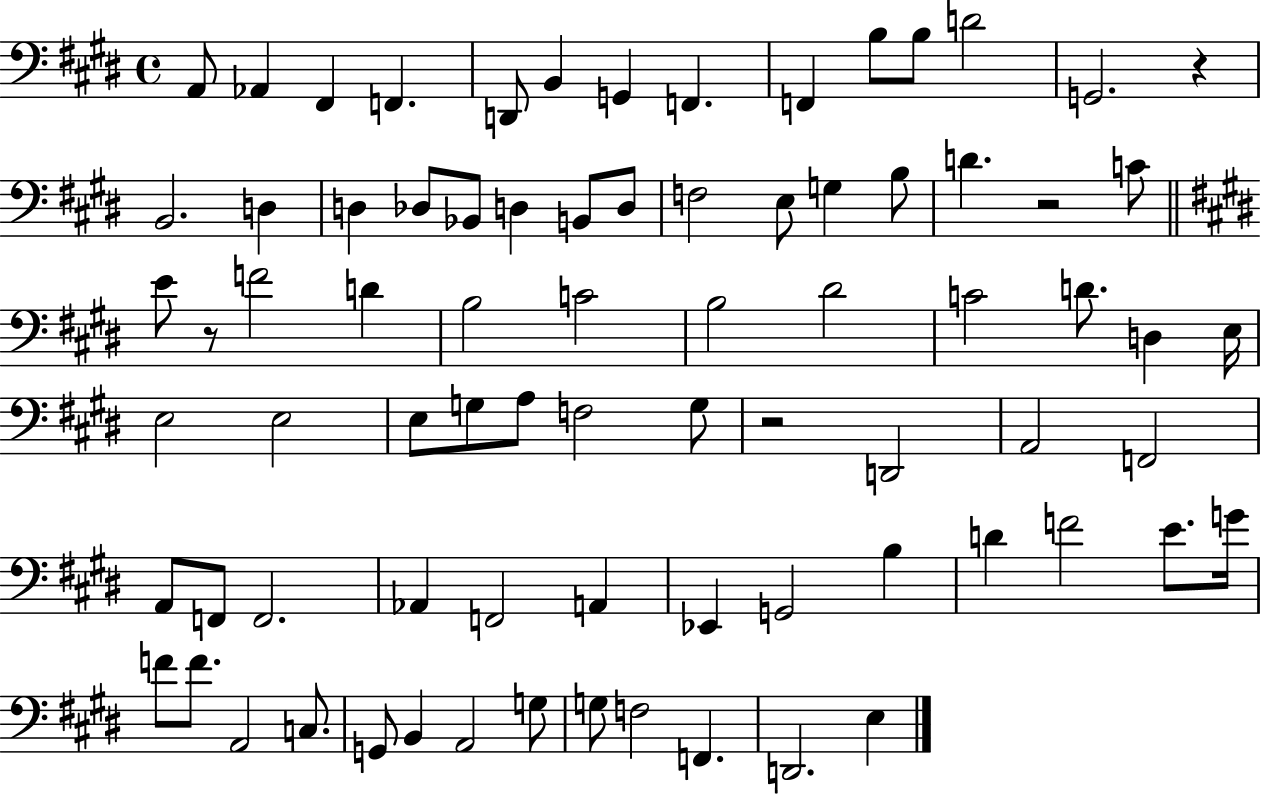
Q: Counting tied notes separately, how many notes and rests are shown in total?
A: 78